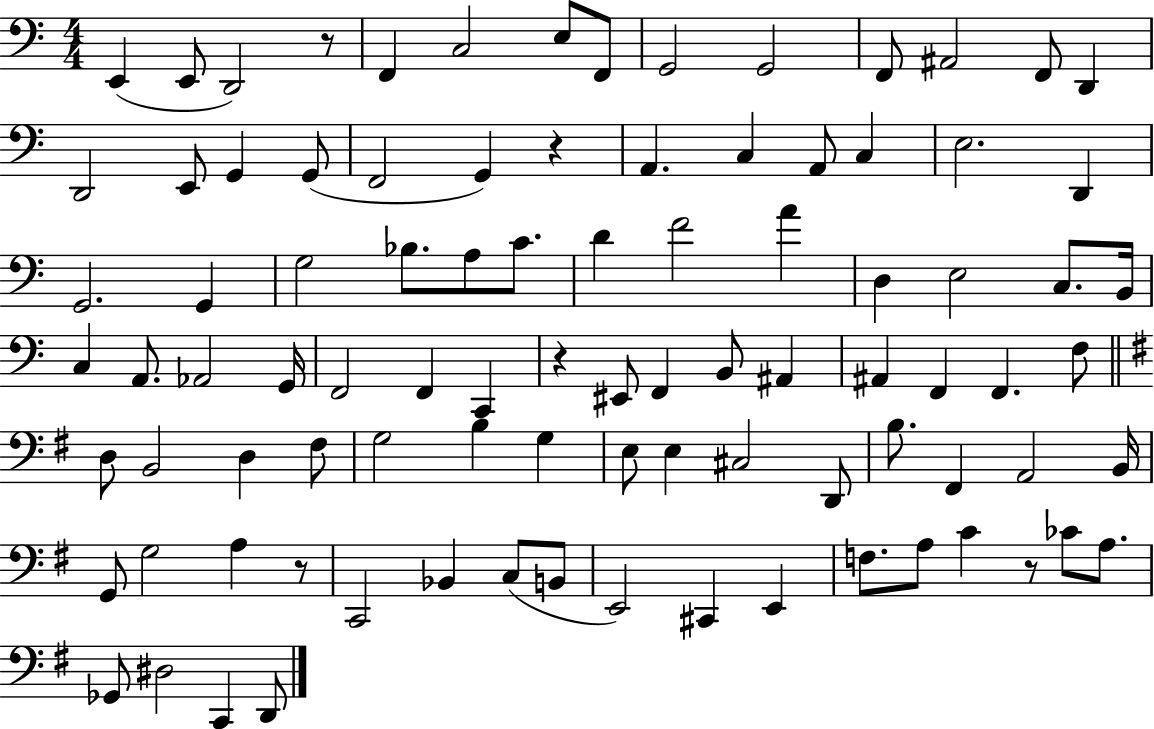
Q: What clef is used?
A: bass